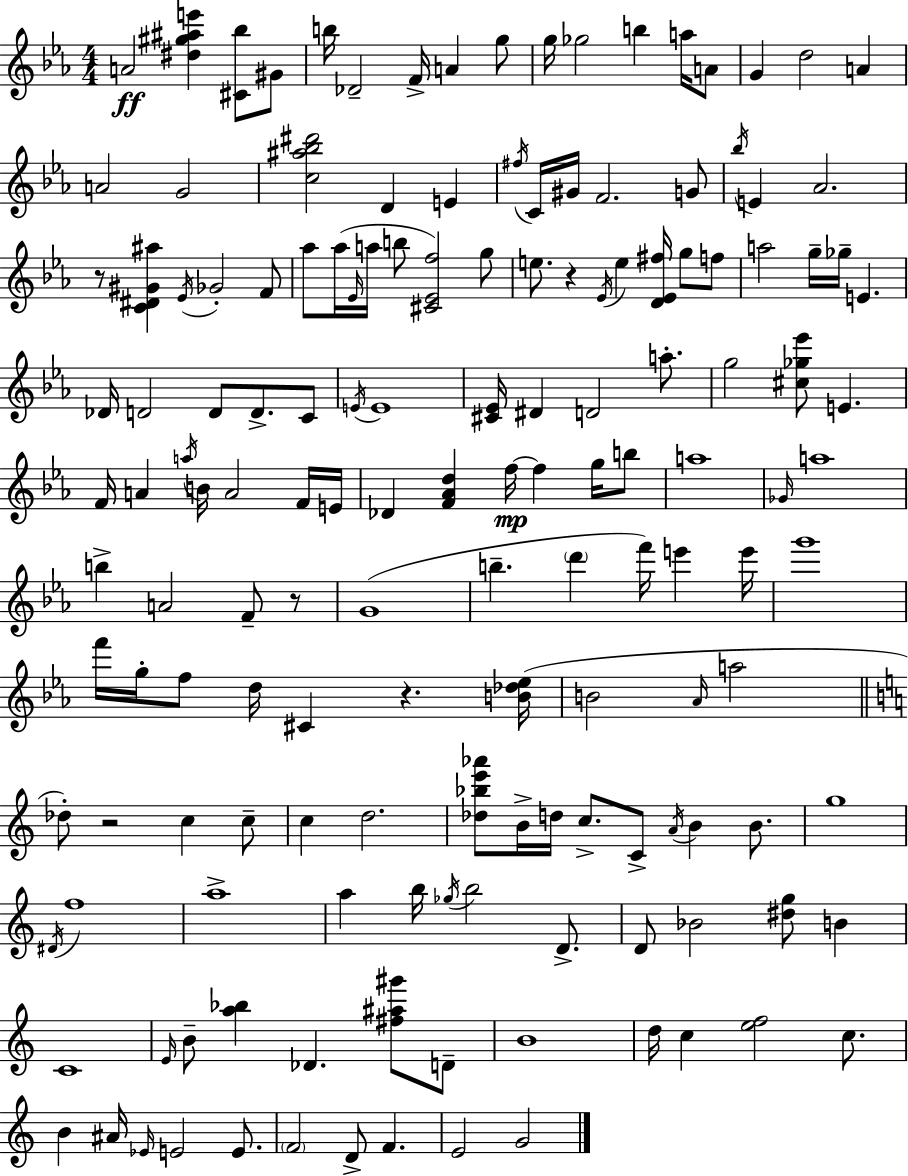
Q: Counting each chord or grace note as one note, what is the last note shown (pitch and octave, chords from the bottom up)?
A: G4